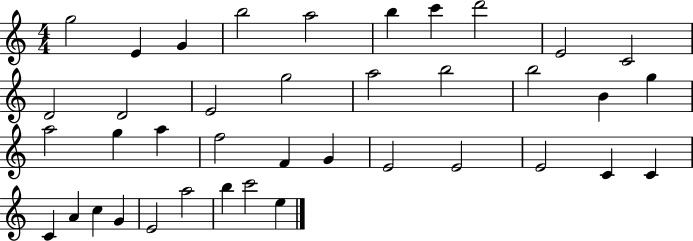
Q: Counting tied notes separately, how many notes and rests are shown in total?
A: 39